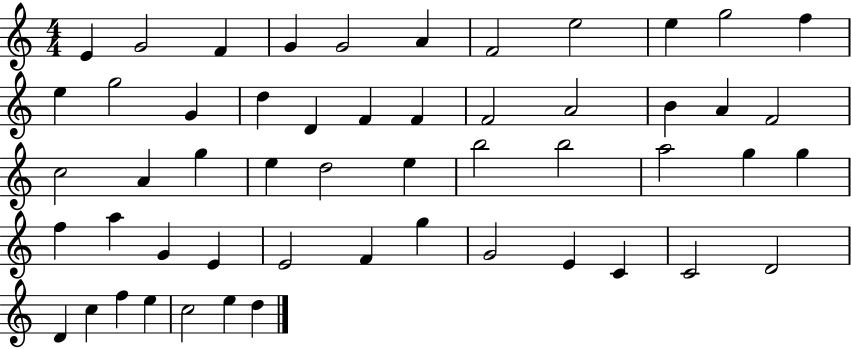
X:1
T:
M:4/4
L:1/8
K:C
E2 G4 F2 | G2 G4 A2 | F4 e4 | e2 g4 f2 |
e2 g4 G2 | d2 D2 F2 F2 | F4 A4 | B2 A2 F4 |
c4 A2 g2 | e2 d4 e2 | b4 b4 | a4 g2 g2 |
f2 a2 G2 E2 | E4 F2 g2 | G4 E2 C2 | C4 D4 |
D2 c2 f2 e2 | c4 e2 d2 |]